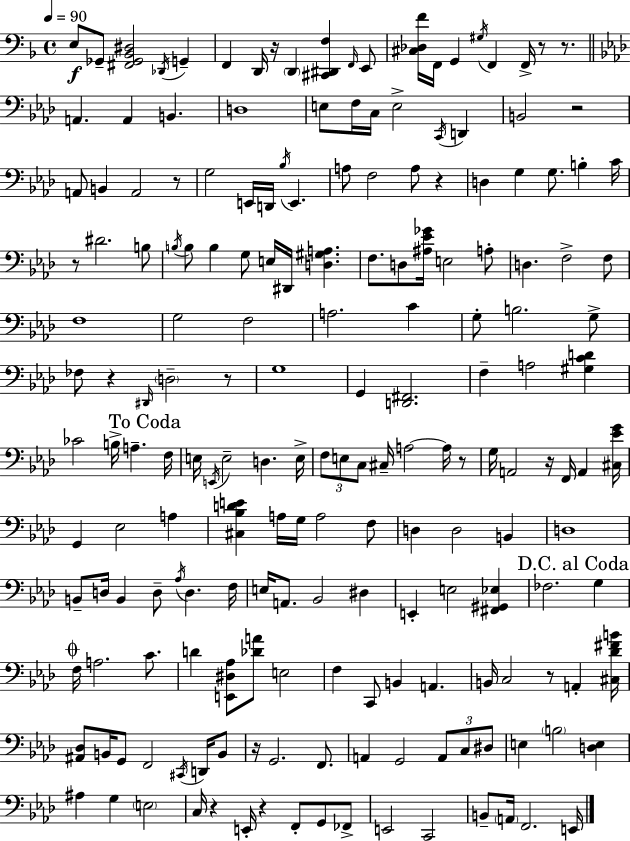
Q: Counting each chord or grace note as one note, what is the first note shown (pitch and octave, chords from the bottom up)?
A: E3